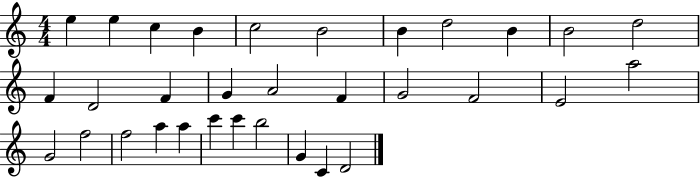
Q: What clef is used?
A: treble